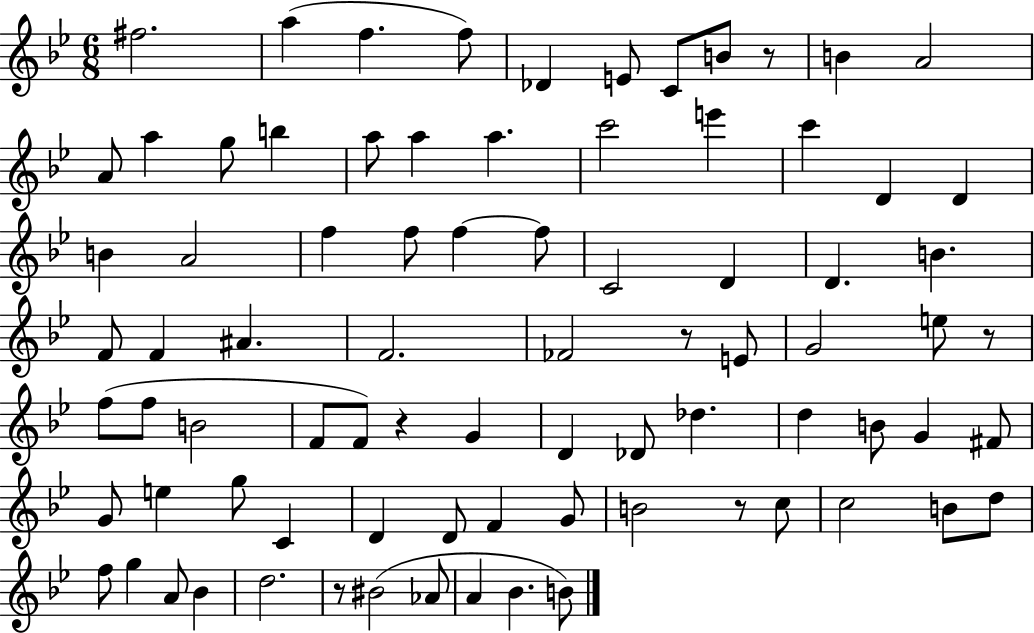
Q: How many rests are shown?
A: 6